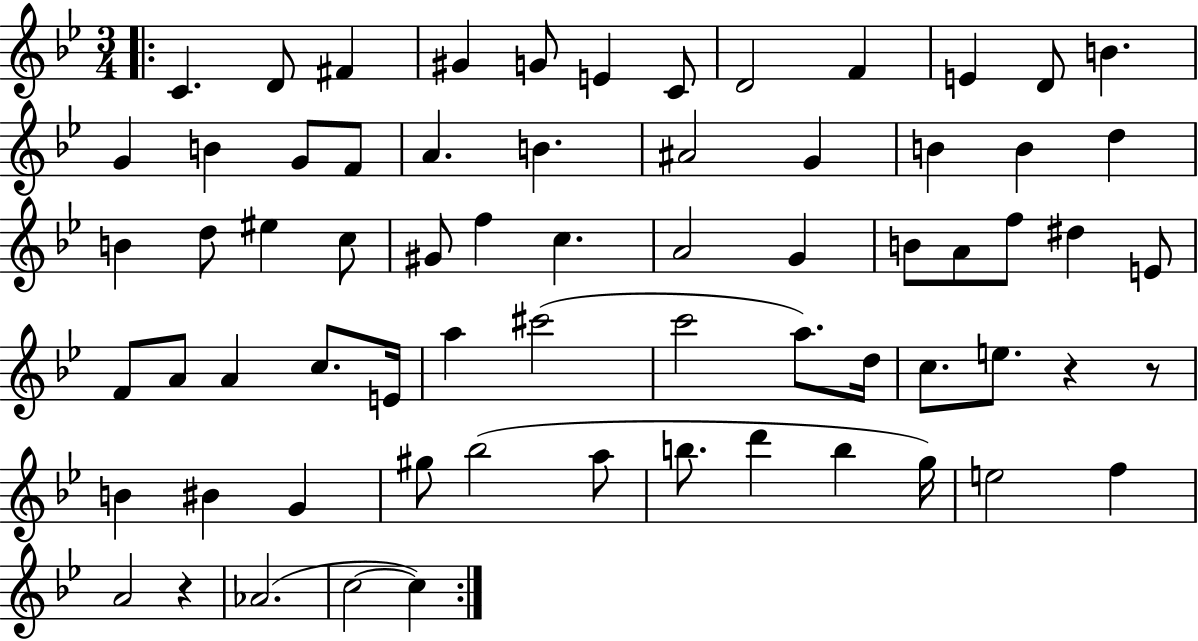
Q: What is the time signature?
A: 3/4